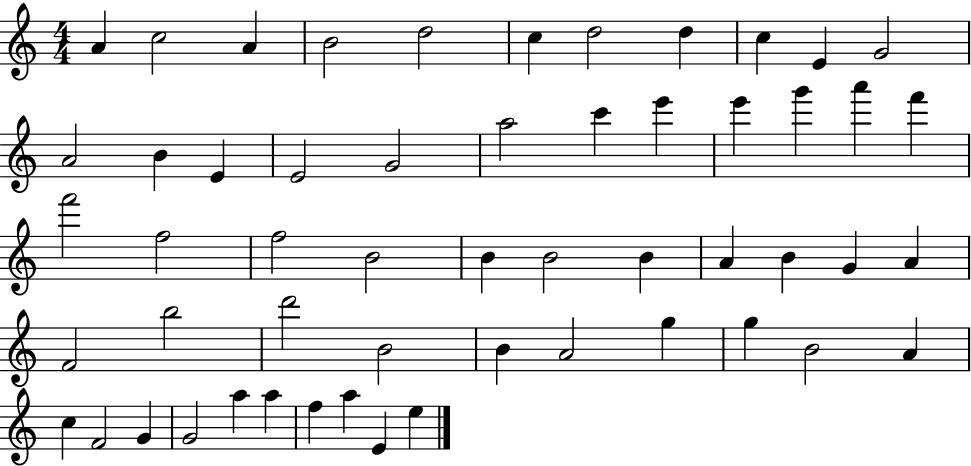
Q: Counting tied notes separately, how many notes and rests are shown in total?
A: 54